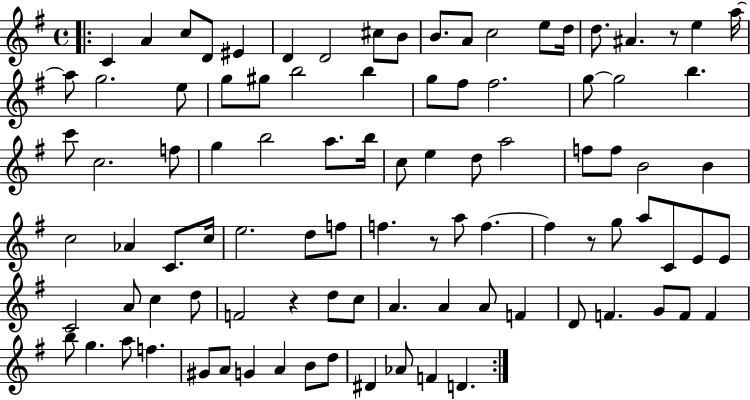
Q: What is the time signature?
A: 4/4